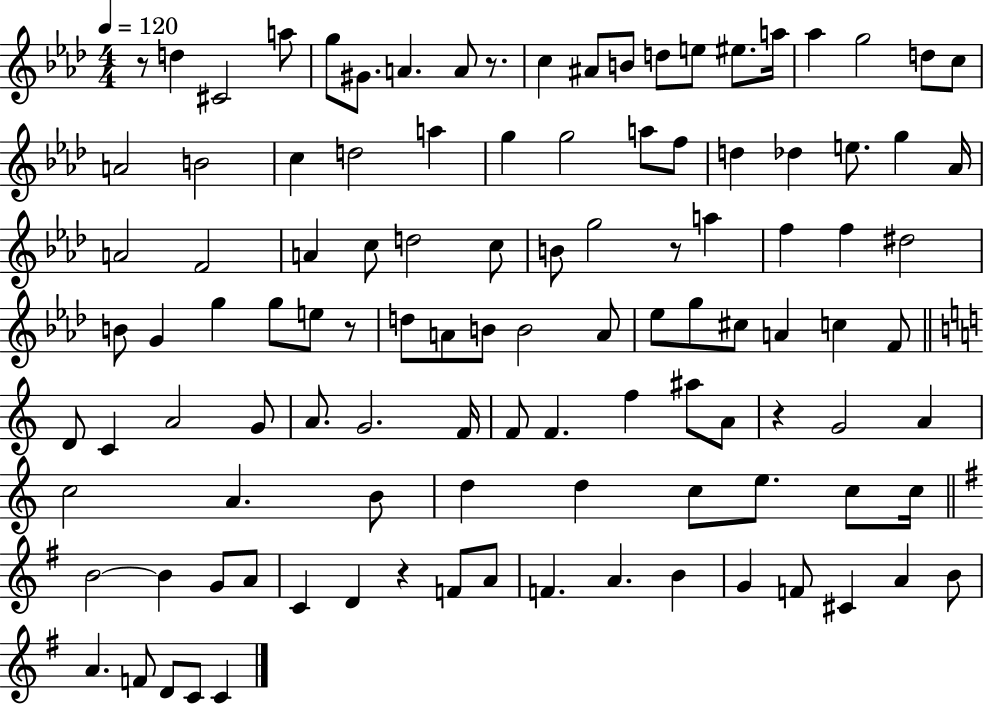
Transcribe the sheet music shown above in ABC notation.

X:1
T:
M:4/4
L:1/8
Q:1/4=120
K:Ab
z =d2 ^C4 =a | g ^G3/2 =A3 =A z3/2 | c2 ^A =B =d =e ^e3/2 =a/2 | a2 g4 =d c |
=A4 =B4 | c2 =d4 =a2 | g2 g4 =a f | =d2 _d2 =e3/2 g2 A/2 |
=A4 F4 | =A2 c =d4 c | =B g4 z =a2 | f2 f2 ^d4 |
=B G2 g2 g =e z | =d =A =B =B4 =A | e g ^c =A2 =c2 F ||
K:Am
D C2 A4 G | A3/2 G6 F/2 | F F3 f2 ^a =A | z2 G4 A2 |
c4 A3 B | d2 d2 c e3/2 c c/2 ||
K:G
B4- B2 G A | C2 D2 z2 =F A | =F3 A3 B2 | G2 =F ^C2 A2 B |
A3 =F D C C2 |]